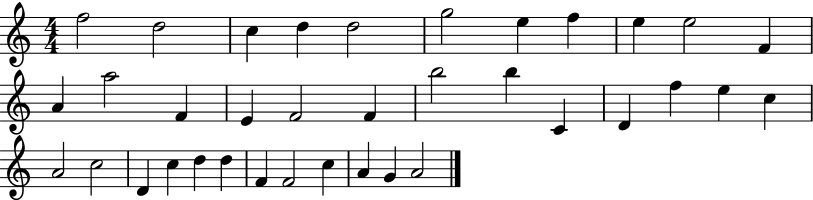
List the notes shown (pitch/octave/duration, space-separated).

F5/h D5/h C5/q D5/q D5/h G5/h E5/q F5/q E5/q E5/h F4/q A4/q A5/h F4/q E4/q F4/h F4/q B5/h B5/q C4/q D4/q F5/q E5/q C5/q A4/h C5/h D4/q C5/q D5/q D5/q F4/q F4/h C5/q A4/q G4/q A4/h